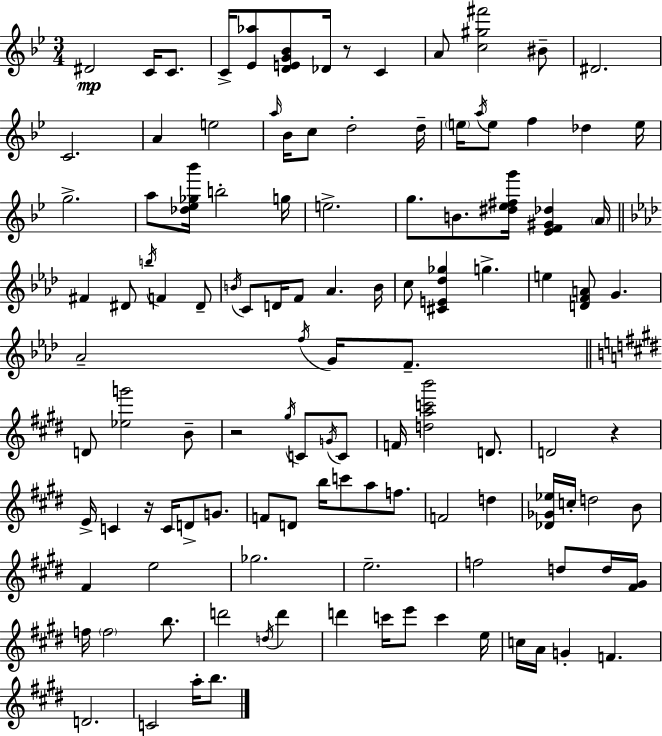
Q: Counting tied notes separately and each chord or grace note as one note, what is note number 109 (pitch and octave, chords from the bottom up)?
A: F4